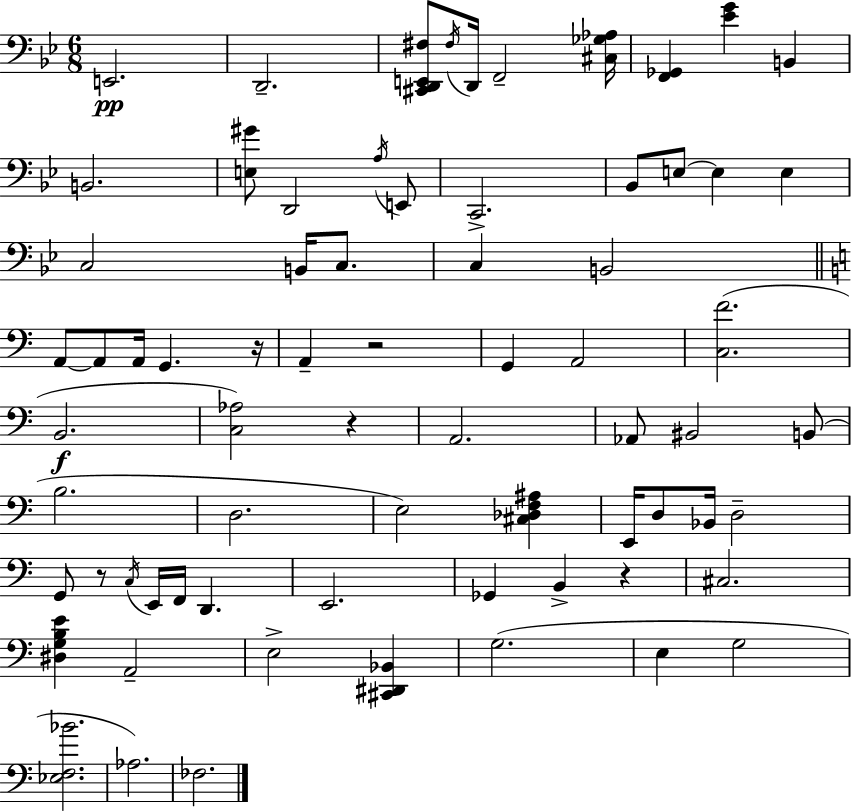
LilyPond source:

{
  \clef bass
  \numericTimeSignature
  \time 6/8
  \key bes \major
  e,2.\pp | d,2.-- | <cis, d, e, fis>8 \acciaccatura { fis16 } d,16 f,2-- <cis ges aes>16 | <f, ges,>4 <ees' g'>4 b,4 | \break b,2. | <e gis'>8 d,2 \acciaccatura { a16 } e,8 | c,2.-> | bes,8 e8~ e4 e4 | \break c2 b,16 c8. | c4 b,2 | \bar "||" \break \key c \major a,8~ a,8 a,16 g,4. r16 | a,4-- r2 | g,4 a,2 | <c f'>2.( | \break b,2.\f | <c aes>2) r4 | a,2. | aes,8 bis,2 b,8( | \break b2. | d2. | e2) <cis des f ais>4 | e,16 d8 bes,16 d2-- | \break g,8 r8 \acciaccatura { c16 } e,16 f,16 d,4. | e,2. | ges,4 b,4-> r4 | cis2. | \break <dis g b e'>4 a,2-- | e2-> <cis, dis, bes,>4 | g2.( | e4 g2 | \break <ees f bes'>2. | aes2.) | fes2. | \bar "|."
}